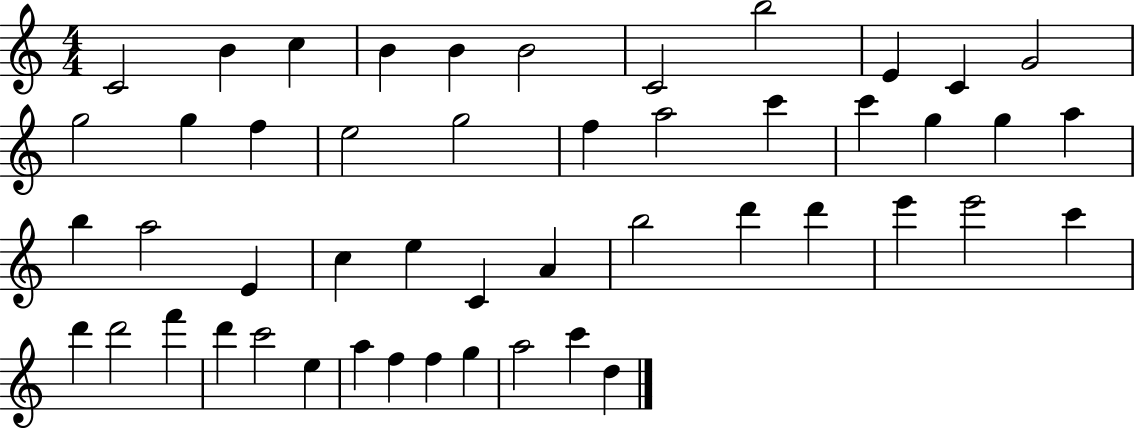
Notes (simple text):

C4/h B4/q C5/q B4/q B4/q B4/h C4/h B5/h E4/q C4/q G4/h G5/h G5/q F5/q E5/h G5/h F5/q A5/h C6/q C6/q G5/q G5/q A5/q B5/q A5/h E4/q C5/q E5/q C4/q A4/q B5/h D6/q D6/q E6/q E6/h C6/q D6/q D6/h F6/q D6/q C6/h E5/q A5/q F5/q F5/q G5/q A5/h C6/q D5/q